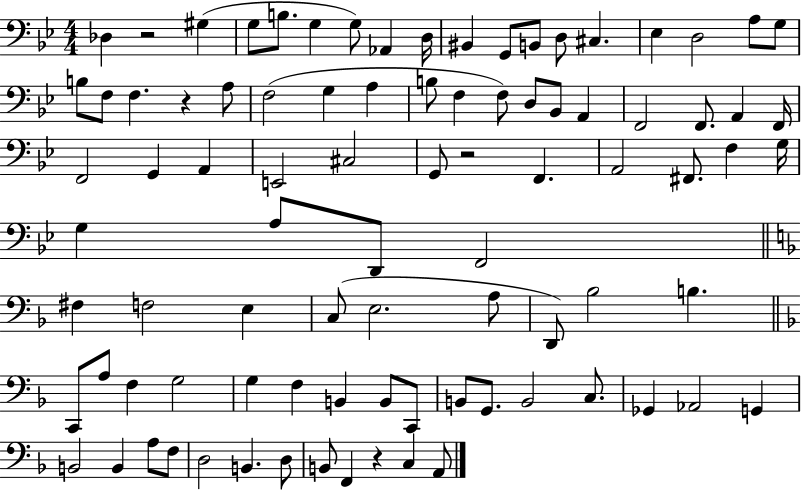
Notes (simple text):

Db3/q R/h G#3/q G3/e B3/e. G3/q G3/e Ab2/q D3/s B#2/q G2/e B2/e D3/e C#3/q. Eb3/q D3/h A3/e G3/e B3/e F3/e F3/q. R/q A3/e F3/h G3/q A3/q B3/e F3/q F3/e D3/e Bb2/e A2/q F2/h F2/e. A2/q F2/s F2/h G2/q A2/q E2/h C#3/h G2/e R/h F2/q. A2/h F#2/e. F3/q G3/s G3/q A3/e D2/e F2/h F#3/q F3/h E3/q C3/e E3/h. A3/e D2/e Bb3/h B3/q. C2/e A3/e F3/q G3/h G3/q F3/q B2/q B2/e C2/e B2/e G2/e. B2/h C3/e. Gb2/q Ab2/h G2/q B2/h B2/q A3/e F3/e D3/h B2/q. D3/e B2/e F2/q R/q C3/q A2/e